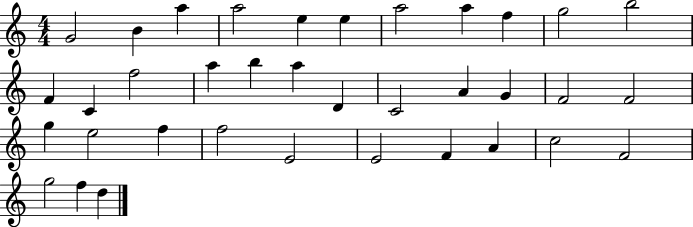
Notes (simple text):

G4/h B4/q A5/q A5/h E5/q E5/q A5/h A5/q F5/q G5/h B5/h F4/q C4/q F5/h A5/q B5/q A5/q D4/q C4/h A4/q G4/q F4/h F4/h G5/q E5/h F5/q F5/h E4/h E4/h F4/q A4/q C5/h F4/h G5/h F5/q D5/q